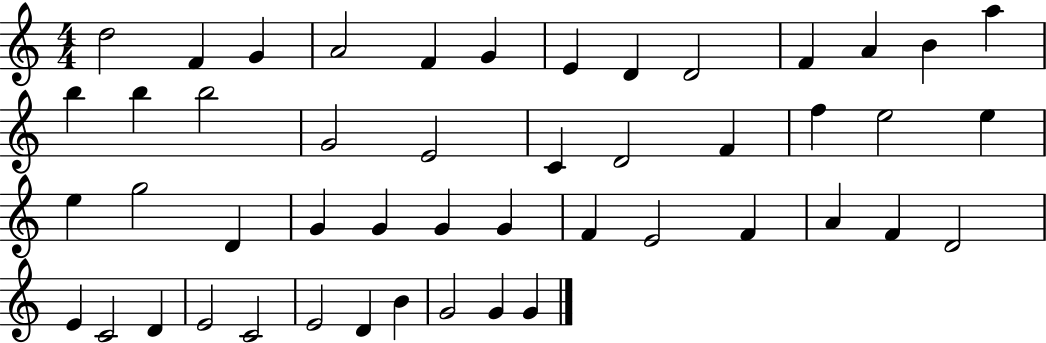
{
  \clef treble
  \numericTimeSignature
  \time 4/4
  \key c \major
  d''2 f'4 g'4 | a'2 f'4 g'4 | e'4 d'4 d'2 | f'4 a'4 b'4 a''4 | \break b''4 b''4 b''2 | g'2 e'2 | c'4 d'2 f'4 | f''4 e''2 e''4 | \break e''4 g''2 d'4 | g'4 g'4 g'4 g'4 | f'4 e'2 f'4 | a'4 f'4 d'2 | \break e'4 c'2 d'4 | e'2 c'2 | e'2 d'4 b'4 | g'2 g'4 g'4 | \break \bar "|."
}